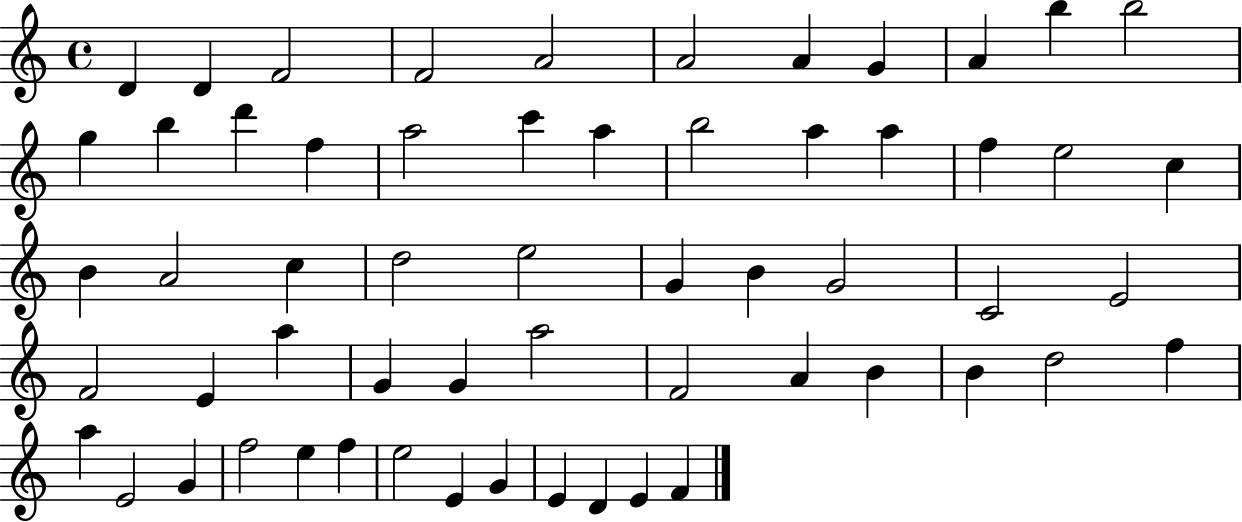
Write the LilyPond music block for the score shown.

{
  \clef treble
  \time 4/4
  \defaultTimeSignature
  \key c \major
  d'4 d'4 f'2 | f'2 a'2 | a'2 a'4 g'4 | a'4 b''4 b''2 | \break g''4 b''4 d'''4 f''4 | a''2 c'''4 a''4 | b''2 a''4 a''4 | f''4 e''2 c''4 | \break b'4 a'2 c''4 | d''2 e''2 | g'4 b'4 g'2 | c'2 e'2 | \break f'2 e'4 a''4 | g'4 g'4 a''2 | f'2 a'4 b'4 | b'4 d''2 f''4 | \break a''4 e'2 g'4 | f''2 e''4 f''4 | e''2 e'4 g'4 | e'4 d'4 e'4 f'4 | \break \bar "|."
}